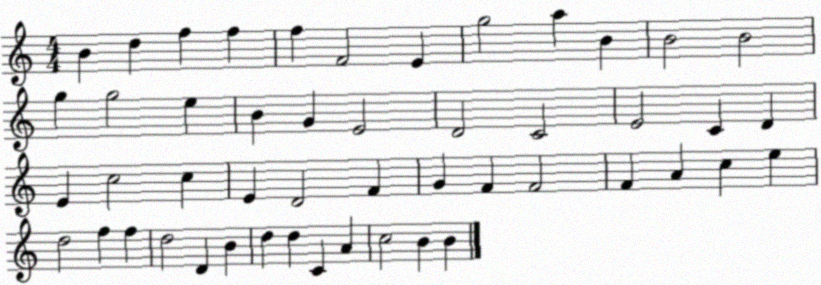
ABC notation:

X:1
T:
M:4/4
L:1/8
K:C
B2 d2 f2 f2 | f2 F4 E2 | g4 a2 B2 | B4 B4 |
g2 g4 e2 | B2 G2 E4 | D4 C4 | E4 C2 D2 |
E2 c4 c2 | E2 D4 F2 | G2 F2 F4 | F2 A2 c2 e2 |
d4 f2 f2 | d4 D2 B2 | d2 d2 C2 A2 | c4 B2 B2 |]